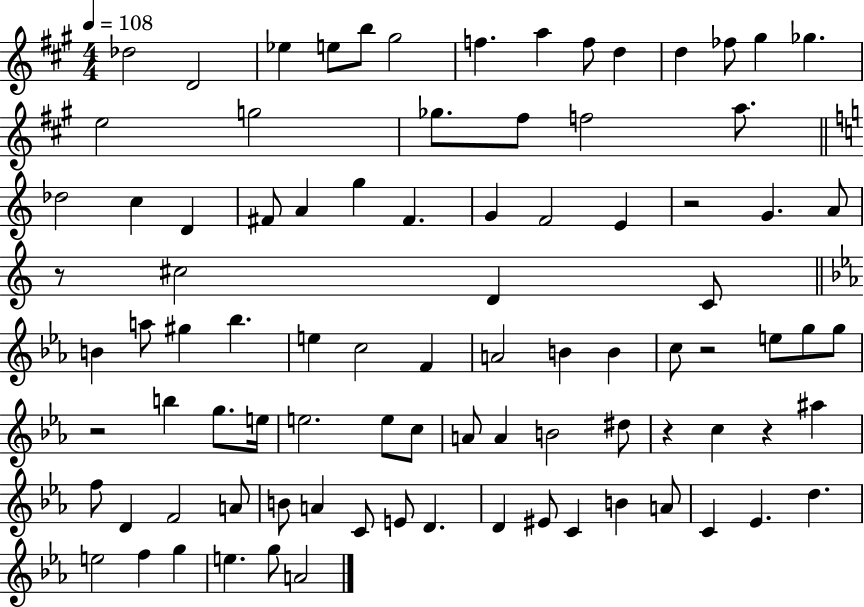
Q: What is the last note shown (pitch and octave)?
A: A4